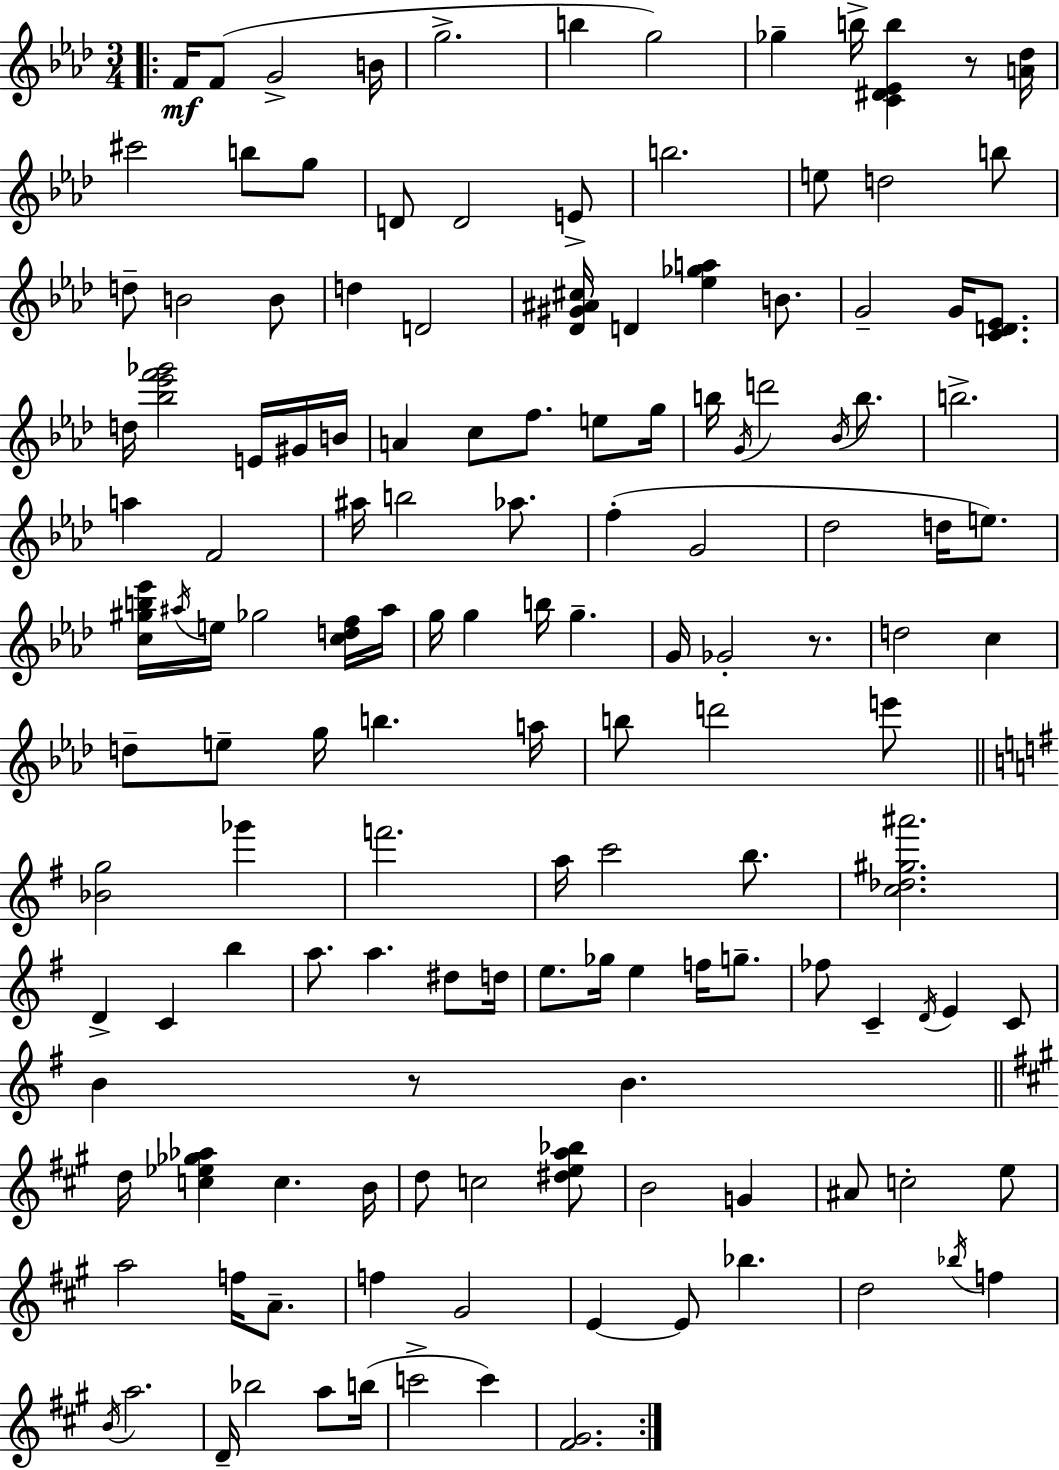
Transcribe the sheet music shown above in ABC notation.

X:1
T:
M:3/4
L:1/8
K:Fm
|: !mf!F/2 (F !accent!G4 =B/2 | !accent!g6 | =b2 g4) | !tenuto!_g2 !accent!=b/2 [C^DE=b]2 z [=A_d]/2 |
^c'4 =b g | =D =D4 !accent!=E | =b6 | =e =d4 =b |
!tenuto!=d =B4 =B | =d2 =D4 | [D^G^A^c]/2 =D2 [e_g=a]2 =B3/2 | !tenuto!G4 G/2 [C=DE]3/2 |
=d/2 [be'f'_g']4 =E/2 ^G/2 =B/2 | =A2 c f3/2 =e g/2 | =b/2 {/G/2} =d'4 {/_B/2} =b3/2 | !accent!=b6 |
=a2 F4 | ^a/2 =b4 _a3/2 | (.f2 G4 | d4 =d/2 =e3/2) |
[c^g=be']/2 {/^a/2} =e/2 _g4 [c=df]/2 ^a/2 | g/2 g2 =b/2 !tenuto!g3 | G/2 ._G4 z3/2 | =d4 c2 |
!tenuto!=d !tenuto!=e g/2 =b3 =a/2 | =b =d'4 =e' ||
K:Em
[_Bg]4 _g'2 | =f'6 | a/2 c'4 b3/2 | [c_d^g^a']6 |
!accent!D2 C2 b2 | a3/2 a3 ^d =d/2 | e3/2 _g/2 e2 =f/2 !tenuto!=g3/2 | _f !tenuto!C2 {/D/2} E2 C |
B2 z B3 ||
K:A
d/2 [=c_e_g_a]2 =c3 B/2 | d =c4 [^dea_b] | B4 =G2 | ^A .=c4 e |
a4 =f/2 !tenuto!A3/2 | =f2 G4 | E2- E _b3 | d4 {/_b/2} =f2 |
{/B/2} a6 | !tenuto!D/2 _b4 a (=b/2 | !accent!=c'4 =c'2) | [FG]6 :|